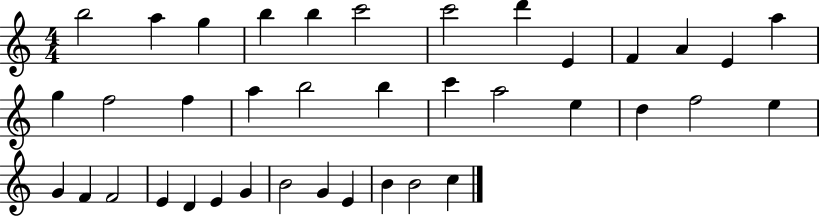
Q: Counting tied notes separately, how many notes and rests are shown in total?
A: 38